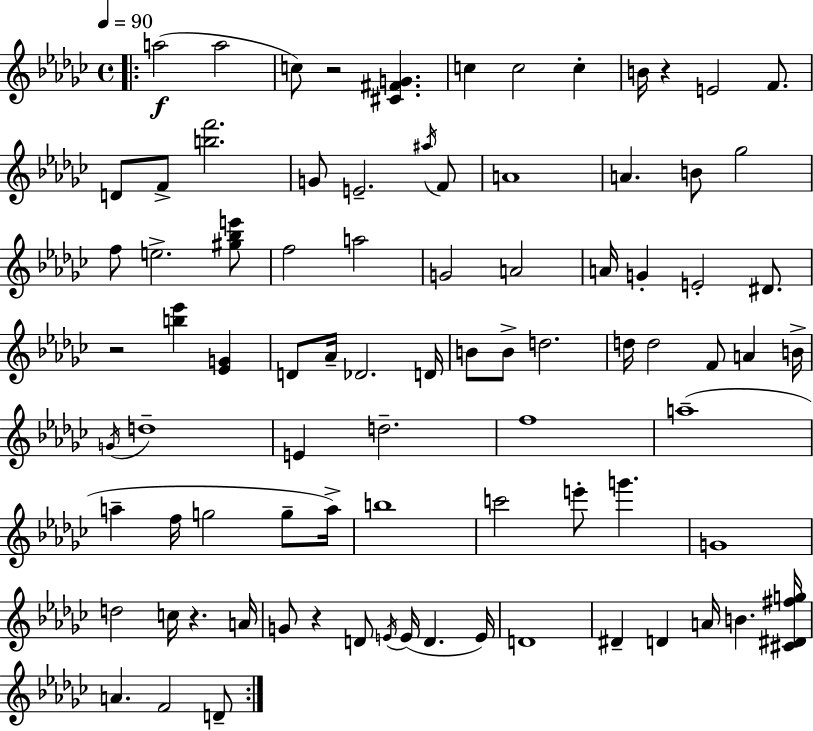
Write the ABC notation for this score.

X:1
T:
M:C
L:1/8
Q:1/4=90
K:Ebm
|: (!f!=a4 =a4 | =c) z4 [^C^F=G]3 | =c2 =c4 .=c2 | =B/2 z2 =E4 F3/2 |
=D !accent!F [=bf']6 | =G !tenuto!=E6 {/^a/2} F | =A8 | =A3 =B g4 |
f !accent!=e6 [^gb=e'] | f4 =a4 | =G4 =A4 | =A/2 .=G2 .=E4 ^D3/2 |
z4 [=be']2 [E=G]2 | =D !tenuto!A/2 _D6 =D/2 | =B !accent!=B =d6 | =d/2 =d4 F =A2 !accent!=B/2 |
{/=G/2} !tenuto!=d8 | =E2 !tenuto!=d6 | f8 | (!tenuto!=a8 |
!tenuto!=a2 f/2 =g4 !tenuto!=g !accent!=a/2) | =b8 | =c'4 .=e' =g'3 | =G8 |
=d4 =c/2 z3 =A/2 | =G z2 =D {/=E/2} (=E/2 =D3 =E/2) | =D8 | !tenuto!^D2 =D2 =A/2 =B3 [^C^D^f=g]/2 |
=A3 F4 !tenuto!=D :|